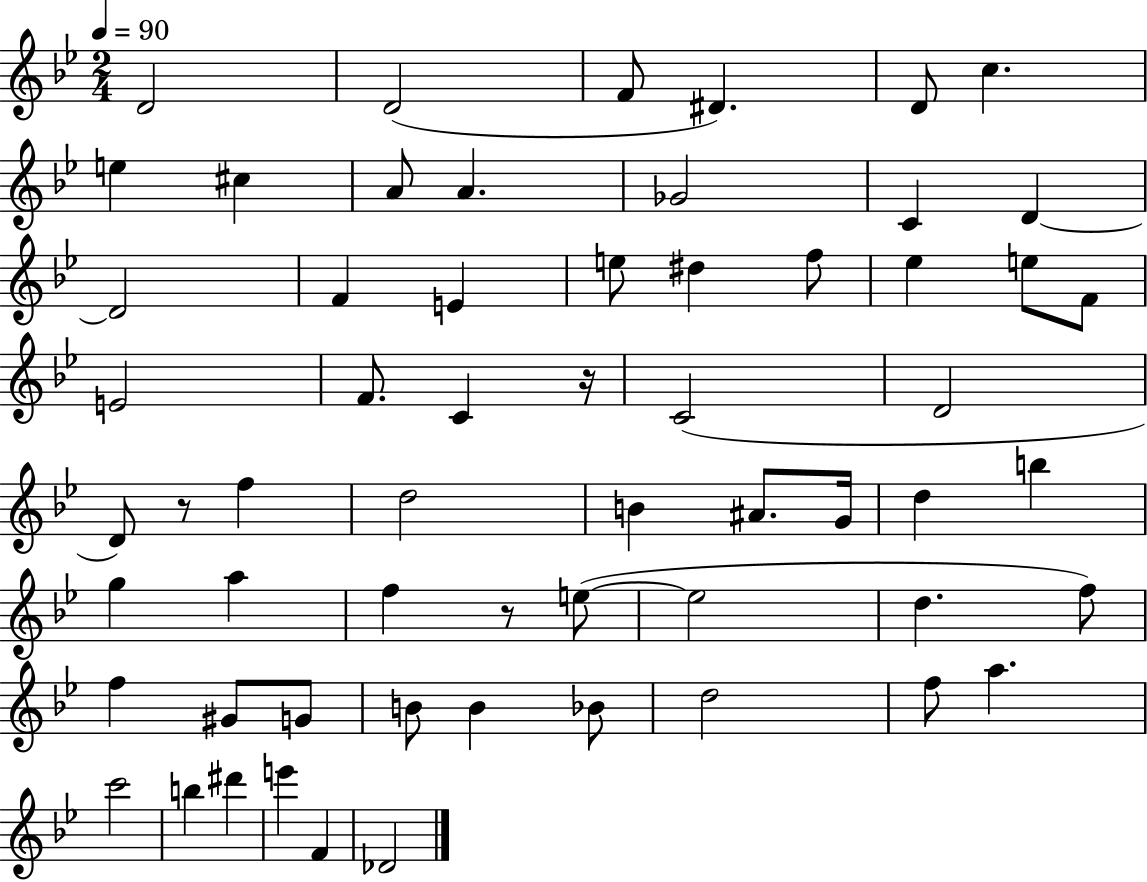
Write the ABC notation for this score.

X:1
T:
M:2/4
L:1/8
Q:1/4=90
K:Bb
D4 | (D4 | F ^D3) | D c3 |
=e2 ^c2 | A A3 | _G4 | C2 D2- |
D4 | F2 =E2 | =e ^d2 f | e2 =e F |
=E4 | F3/2 C2 z/2 | (C4 | D4 |
D) z f2 | d4 | =B2 ^A3/2 G/2 | d2 =b2 |
g2 a2 | f2 z (=e- | =e4 | d3 f) |
f2 ^G =G | =B =B2 _B | d4 | f a3 |
c'4 | =b2 ^d'2 | =e'2 F2 | _D4 |]